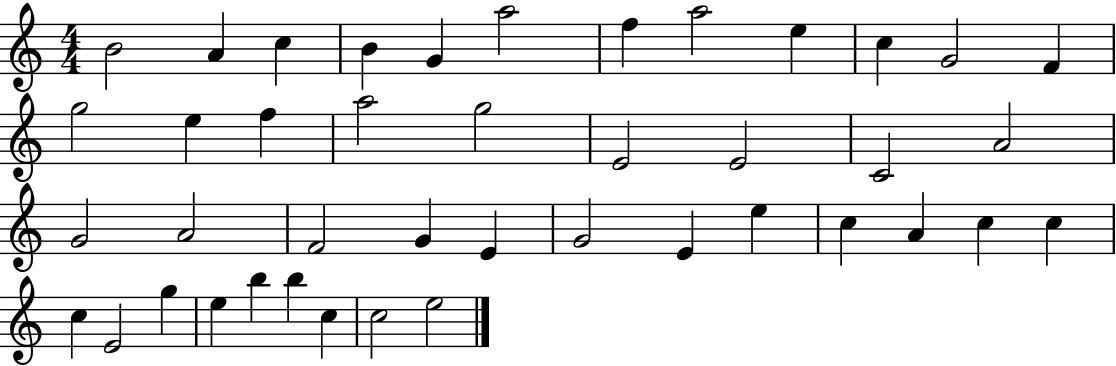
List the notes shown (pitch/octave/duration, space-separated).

B4/h A4/q C5/q B4/q G4/q A5/h F5/q A5/h E5/q C5/q G4/h F4/q G5/h E5/q F5/q A5/h G5/h E4/h E4/h C4/h A4/h G4/h A4/h F4/h G4/q E4/q G4/h E4/q E5/q C5/q A4/q C5/q C5/q C5/q E4/h G5/q E5/q B5/q B5/q C5/q C5/h E5/h